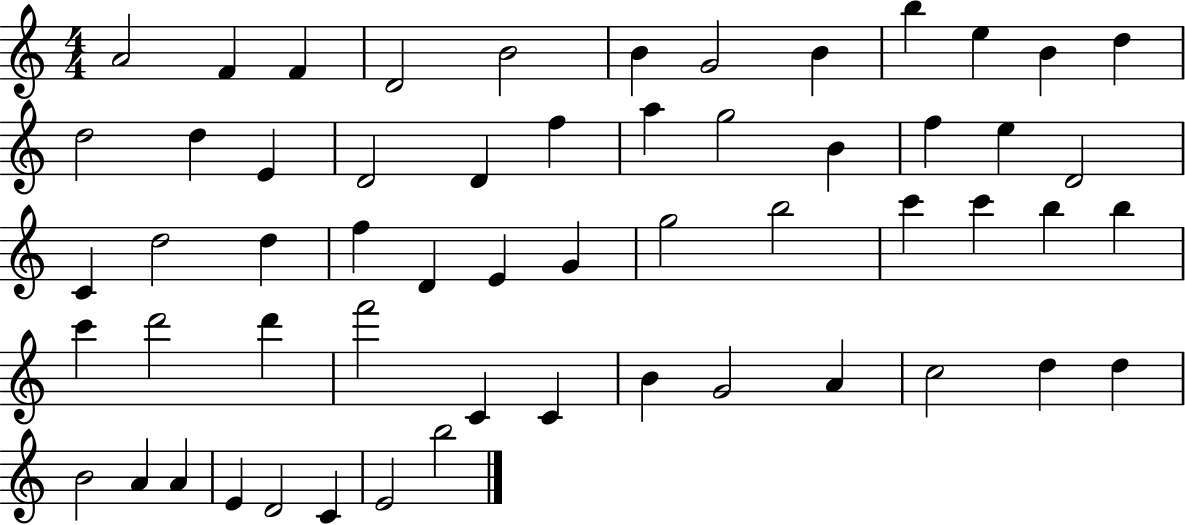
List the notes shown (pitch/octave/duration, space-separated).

A4/h F4/q F4/q D4/h B4/h B4/q G4/h B4/q B5/q E5/q B4/q D5/q D5/h D5/q E4/q D4/h D4/q F5/q A5/q G5/h B4/q F5/q E5/q D4/h C4/q D5/h D5/q F5/q D4/q E4/q G4/q G5/h B5/h C6/q C6/q B5/q B5/q C6/q D6/h D6/q F6/h C4/q C4/q B4/q G4/h A4/q C5/h D5/q D5/q B4/h A4/q A4/q E4/q D4/h C4/q E4/h B5/h